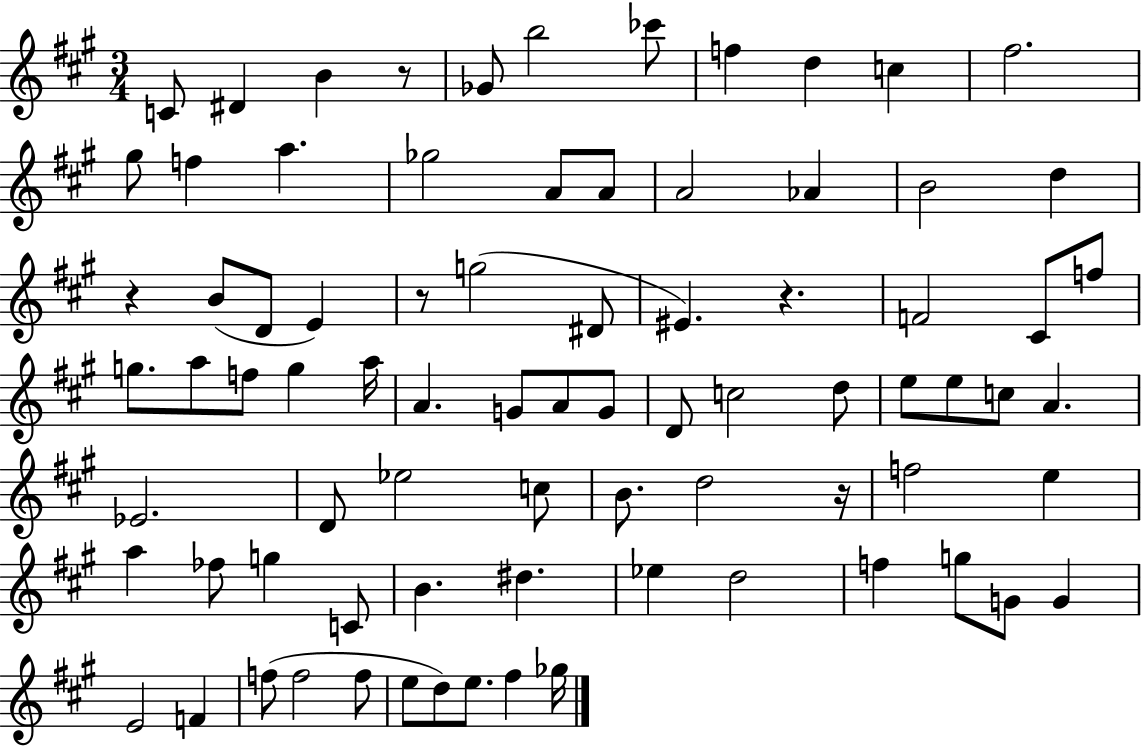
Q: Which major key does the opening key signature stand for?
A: A major